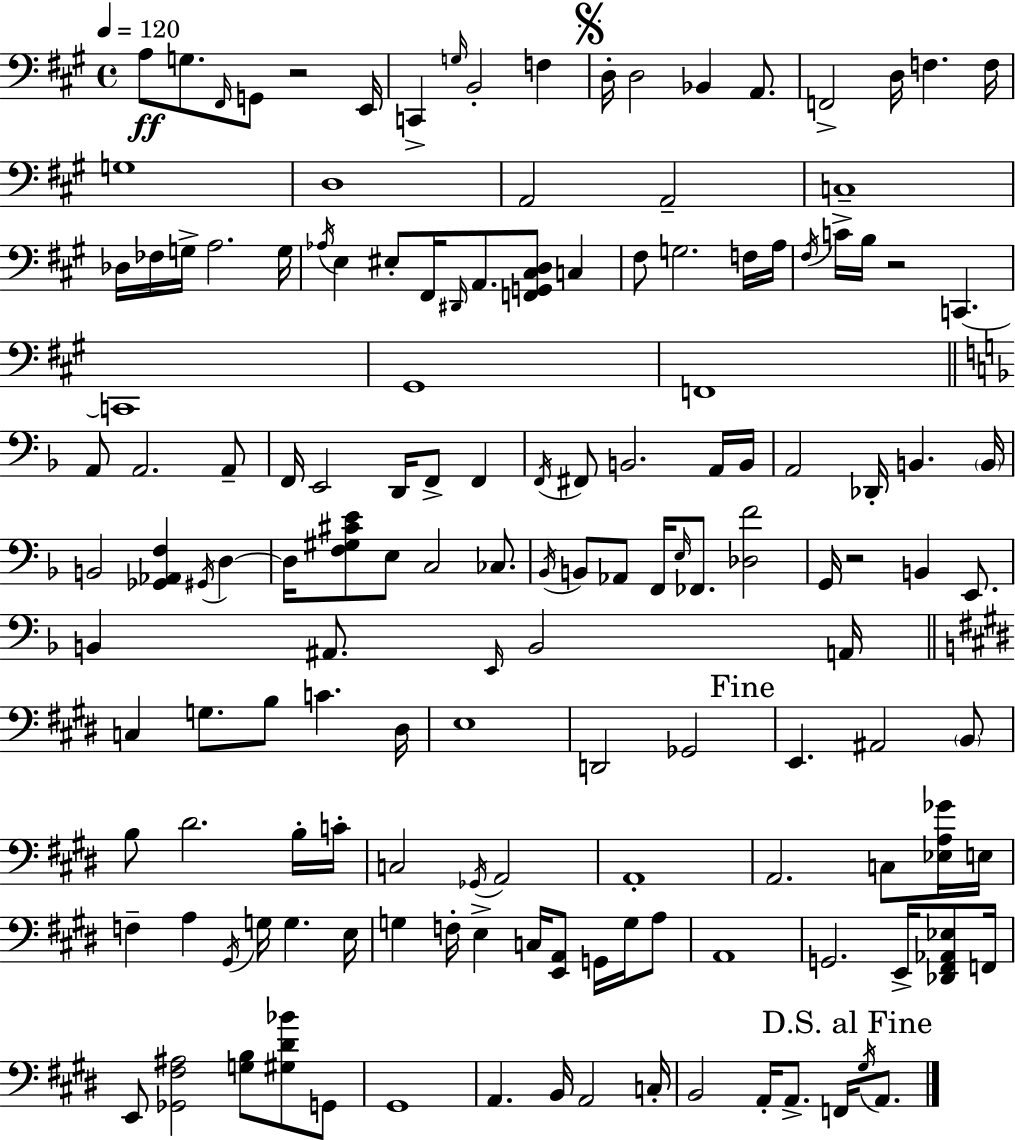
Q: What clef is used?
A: bass